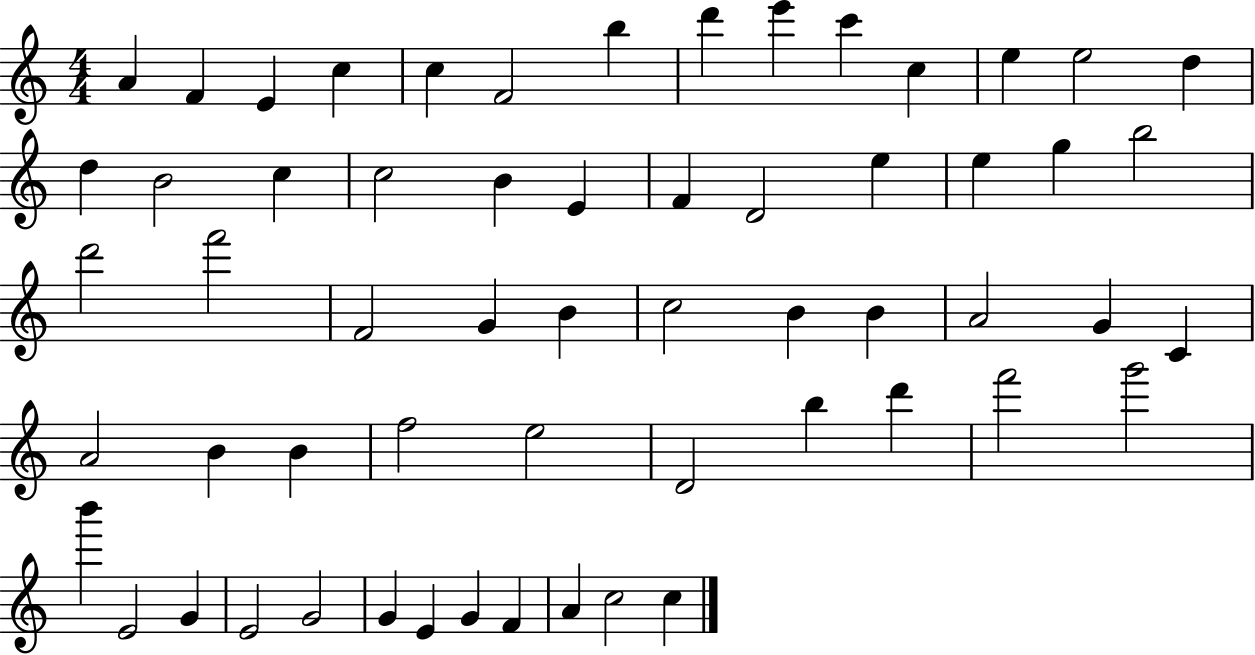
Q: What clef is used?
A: treble